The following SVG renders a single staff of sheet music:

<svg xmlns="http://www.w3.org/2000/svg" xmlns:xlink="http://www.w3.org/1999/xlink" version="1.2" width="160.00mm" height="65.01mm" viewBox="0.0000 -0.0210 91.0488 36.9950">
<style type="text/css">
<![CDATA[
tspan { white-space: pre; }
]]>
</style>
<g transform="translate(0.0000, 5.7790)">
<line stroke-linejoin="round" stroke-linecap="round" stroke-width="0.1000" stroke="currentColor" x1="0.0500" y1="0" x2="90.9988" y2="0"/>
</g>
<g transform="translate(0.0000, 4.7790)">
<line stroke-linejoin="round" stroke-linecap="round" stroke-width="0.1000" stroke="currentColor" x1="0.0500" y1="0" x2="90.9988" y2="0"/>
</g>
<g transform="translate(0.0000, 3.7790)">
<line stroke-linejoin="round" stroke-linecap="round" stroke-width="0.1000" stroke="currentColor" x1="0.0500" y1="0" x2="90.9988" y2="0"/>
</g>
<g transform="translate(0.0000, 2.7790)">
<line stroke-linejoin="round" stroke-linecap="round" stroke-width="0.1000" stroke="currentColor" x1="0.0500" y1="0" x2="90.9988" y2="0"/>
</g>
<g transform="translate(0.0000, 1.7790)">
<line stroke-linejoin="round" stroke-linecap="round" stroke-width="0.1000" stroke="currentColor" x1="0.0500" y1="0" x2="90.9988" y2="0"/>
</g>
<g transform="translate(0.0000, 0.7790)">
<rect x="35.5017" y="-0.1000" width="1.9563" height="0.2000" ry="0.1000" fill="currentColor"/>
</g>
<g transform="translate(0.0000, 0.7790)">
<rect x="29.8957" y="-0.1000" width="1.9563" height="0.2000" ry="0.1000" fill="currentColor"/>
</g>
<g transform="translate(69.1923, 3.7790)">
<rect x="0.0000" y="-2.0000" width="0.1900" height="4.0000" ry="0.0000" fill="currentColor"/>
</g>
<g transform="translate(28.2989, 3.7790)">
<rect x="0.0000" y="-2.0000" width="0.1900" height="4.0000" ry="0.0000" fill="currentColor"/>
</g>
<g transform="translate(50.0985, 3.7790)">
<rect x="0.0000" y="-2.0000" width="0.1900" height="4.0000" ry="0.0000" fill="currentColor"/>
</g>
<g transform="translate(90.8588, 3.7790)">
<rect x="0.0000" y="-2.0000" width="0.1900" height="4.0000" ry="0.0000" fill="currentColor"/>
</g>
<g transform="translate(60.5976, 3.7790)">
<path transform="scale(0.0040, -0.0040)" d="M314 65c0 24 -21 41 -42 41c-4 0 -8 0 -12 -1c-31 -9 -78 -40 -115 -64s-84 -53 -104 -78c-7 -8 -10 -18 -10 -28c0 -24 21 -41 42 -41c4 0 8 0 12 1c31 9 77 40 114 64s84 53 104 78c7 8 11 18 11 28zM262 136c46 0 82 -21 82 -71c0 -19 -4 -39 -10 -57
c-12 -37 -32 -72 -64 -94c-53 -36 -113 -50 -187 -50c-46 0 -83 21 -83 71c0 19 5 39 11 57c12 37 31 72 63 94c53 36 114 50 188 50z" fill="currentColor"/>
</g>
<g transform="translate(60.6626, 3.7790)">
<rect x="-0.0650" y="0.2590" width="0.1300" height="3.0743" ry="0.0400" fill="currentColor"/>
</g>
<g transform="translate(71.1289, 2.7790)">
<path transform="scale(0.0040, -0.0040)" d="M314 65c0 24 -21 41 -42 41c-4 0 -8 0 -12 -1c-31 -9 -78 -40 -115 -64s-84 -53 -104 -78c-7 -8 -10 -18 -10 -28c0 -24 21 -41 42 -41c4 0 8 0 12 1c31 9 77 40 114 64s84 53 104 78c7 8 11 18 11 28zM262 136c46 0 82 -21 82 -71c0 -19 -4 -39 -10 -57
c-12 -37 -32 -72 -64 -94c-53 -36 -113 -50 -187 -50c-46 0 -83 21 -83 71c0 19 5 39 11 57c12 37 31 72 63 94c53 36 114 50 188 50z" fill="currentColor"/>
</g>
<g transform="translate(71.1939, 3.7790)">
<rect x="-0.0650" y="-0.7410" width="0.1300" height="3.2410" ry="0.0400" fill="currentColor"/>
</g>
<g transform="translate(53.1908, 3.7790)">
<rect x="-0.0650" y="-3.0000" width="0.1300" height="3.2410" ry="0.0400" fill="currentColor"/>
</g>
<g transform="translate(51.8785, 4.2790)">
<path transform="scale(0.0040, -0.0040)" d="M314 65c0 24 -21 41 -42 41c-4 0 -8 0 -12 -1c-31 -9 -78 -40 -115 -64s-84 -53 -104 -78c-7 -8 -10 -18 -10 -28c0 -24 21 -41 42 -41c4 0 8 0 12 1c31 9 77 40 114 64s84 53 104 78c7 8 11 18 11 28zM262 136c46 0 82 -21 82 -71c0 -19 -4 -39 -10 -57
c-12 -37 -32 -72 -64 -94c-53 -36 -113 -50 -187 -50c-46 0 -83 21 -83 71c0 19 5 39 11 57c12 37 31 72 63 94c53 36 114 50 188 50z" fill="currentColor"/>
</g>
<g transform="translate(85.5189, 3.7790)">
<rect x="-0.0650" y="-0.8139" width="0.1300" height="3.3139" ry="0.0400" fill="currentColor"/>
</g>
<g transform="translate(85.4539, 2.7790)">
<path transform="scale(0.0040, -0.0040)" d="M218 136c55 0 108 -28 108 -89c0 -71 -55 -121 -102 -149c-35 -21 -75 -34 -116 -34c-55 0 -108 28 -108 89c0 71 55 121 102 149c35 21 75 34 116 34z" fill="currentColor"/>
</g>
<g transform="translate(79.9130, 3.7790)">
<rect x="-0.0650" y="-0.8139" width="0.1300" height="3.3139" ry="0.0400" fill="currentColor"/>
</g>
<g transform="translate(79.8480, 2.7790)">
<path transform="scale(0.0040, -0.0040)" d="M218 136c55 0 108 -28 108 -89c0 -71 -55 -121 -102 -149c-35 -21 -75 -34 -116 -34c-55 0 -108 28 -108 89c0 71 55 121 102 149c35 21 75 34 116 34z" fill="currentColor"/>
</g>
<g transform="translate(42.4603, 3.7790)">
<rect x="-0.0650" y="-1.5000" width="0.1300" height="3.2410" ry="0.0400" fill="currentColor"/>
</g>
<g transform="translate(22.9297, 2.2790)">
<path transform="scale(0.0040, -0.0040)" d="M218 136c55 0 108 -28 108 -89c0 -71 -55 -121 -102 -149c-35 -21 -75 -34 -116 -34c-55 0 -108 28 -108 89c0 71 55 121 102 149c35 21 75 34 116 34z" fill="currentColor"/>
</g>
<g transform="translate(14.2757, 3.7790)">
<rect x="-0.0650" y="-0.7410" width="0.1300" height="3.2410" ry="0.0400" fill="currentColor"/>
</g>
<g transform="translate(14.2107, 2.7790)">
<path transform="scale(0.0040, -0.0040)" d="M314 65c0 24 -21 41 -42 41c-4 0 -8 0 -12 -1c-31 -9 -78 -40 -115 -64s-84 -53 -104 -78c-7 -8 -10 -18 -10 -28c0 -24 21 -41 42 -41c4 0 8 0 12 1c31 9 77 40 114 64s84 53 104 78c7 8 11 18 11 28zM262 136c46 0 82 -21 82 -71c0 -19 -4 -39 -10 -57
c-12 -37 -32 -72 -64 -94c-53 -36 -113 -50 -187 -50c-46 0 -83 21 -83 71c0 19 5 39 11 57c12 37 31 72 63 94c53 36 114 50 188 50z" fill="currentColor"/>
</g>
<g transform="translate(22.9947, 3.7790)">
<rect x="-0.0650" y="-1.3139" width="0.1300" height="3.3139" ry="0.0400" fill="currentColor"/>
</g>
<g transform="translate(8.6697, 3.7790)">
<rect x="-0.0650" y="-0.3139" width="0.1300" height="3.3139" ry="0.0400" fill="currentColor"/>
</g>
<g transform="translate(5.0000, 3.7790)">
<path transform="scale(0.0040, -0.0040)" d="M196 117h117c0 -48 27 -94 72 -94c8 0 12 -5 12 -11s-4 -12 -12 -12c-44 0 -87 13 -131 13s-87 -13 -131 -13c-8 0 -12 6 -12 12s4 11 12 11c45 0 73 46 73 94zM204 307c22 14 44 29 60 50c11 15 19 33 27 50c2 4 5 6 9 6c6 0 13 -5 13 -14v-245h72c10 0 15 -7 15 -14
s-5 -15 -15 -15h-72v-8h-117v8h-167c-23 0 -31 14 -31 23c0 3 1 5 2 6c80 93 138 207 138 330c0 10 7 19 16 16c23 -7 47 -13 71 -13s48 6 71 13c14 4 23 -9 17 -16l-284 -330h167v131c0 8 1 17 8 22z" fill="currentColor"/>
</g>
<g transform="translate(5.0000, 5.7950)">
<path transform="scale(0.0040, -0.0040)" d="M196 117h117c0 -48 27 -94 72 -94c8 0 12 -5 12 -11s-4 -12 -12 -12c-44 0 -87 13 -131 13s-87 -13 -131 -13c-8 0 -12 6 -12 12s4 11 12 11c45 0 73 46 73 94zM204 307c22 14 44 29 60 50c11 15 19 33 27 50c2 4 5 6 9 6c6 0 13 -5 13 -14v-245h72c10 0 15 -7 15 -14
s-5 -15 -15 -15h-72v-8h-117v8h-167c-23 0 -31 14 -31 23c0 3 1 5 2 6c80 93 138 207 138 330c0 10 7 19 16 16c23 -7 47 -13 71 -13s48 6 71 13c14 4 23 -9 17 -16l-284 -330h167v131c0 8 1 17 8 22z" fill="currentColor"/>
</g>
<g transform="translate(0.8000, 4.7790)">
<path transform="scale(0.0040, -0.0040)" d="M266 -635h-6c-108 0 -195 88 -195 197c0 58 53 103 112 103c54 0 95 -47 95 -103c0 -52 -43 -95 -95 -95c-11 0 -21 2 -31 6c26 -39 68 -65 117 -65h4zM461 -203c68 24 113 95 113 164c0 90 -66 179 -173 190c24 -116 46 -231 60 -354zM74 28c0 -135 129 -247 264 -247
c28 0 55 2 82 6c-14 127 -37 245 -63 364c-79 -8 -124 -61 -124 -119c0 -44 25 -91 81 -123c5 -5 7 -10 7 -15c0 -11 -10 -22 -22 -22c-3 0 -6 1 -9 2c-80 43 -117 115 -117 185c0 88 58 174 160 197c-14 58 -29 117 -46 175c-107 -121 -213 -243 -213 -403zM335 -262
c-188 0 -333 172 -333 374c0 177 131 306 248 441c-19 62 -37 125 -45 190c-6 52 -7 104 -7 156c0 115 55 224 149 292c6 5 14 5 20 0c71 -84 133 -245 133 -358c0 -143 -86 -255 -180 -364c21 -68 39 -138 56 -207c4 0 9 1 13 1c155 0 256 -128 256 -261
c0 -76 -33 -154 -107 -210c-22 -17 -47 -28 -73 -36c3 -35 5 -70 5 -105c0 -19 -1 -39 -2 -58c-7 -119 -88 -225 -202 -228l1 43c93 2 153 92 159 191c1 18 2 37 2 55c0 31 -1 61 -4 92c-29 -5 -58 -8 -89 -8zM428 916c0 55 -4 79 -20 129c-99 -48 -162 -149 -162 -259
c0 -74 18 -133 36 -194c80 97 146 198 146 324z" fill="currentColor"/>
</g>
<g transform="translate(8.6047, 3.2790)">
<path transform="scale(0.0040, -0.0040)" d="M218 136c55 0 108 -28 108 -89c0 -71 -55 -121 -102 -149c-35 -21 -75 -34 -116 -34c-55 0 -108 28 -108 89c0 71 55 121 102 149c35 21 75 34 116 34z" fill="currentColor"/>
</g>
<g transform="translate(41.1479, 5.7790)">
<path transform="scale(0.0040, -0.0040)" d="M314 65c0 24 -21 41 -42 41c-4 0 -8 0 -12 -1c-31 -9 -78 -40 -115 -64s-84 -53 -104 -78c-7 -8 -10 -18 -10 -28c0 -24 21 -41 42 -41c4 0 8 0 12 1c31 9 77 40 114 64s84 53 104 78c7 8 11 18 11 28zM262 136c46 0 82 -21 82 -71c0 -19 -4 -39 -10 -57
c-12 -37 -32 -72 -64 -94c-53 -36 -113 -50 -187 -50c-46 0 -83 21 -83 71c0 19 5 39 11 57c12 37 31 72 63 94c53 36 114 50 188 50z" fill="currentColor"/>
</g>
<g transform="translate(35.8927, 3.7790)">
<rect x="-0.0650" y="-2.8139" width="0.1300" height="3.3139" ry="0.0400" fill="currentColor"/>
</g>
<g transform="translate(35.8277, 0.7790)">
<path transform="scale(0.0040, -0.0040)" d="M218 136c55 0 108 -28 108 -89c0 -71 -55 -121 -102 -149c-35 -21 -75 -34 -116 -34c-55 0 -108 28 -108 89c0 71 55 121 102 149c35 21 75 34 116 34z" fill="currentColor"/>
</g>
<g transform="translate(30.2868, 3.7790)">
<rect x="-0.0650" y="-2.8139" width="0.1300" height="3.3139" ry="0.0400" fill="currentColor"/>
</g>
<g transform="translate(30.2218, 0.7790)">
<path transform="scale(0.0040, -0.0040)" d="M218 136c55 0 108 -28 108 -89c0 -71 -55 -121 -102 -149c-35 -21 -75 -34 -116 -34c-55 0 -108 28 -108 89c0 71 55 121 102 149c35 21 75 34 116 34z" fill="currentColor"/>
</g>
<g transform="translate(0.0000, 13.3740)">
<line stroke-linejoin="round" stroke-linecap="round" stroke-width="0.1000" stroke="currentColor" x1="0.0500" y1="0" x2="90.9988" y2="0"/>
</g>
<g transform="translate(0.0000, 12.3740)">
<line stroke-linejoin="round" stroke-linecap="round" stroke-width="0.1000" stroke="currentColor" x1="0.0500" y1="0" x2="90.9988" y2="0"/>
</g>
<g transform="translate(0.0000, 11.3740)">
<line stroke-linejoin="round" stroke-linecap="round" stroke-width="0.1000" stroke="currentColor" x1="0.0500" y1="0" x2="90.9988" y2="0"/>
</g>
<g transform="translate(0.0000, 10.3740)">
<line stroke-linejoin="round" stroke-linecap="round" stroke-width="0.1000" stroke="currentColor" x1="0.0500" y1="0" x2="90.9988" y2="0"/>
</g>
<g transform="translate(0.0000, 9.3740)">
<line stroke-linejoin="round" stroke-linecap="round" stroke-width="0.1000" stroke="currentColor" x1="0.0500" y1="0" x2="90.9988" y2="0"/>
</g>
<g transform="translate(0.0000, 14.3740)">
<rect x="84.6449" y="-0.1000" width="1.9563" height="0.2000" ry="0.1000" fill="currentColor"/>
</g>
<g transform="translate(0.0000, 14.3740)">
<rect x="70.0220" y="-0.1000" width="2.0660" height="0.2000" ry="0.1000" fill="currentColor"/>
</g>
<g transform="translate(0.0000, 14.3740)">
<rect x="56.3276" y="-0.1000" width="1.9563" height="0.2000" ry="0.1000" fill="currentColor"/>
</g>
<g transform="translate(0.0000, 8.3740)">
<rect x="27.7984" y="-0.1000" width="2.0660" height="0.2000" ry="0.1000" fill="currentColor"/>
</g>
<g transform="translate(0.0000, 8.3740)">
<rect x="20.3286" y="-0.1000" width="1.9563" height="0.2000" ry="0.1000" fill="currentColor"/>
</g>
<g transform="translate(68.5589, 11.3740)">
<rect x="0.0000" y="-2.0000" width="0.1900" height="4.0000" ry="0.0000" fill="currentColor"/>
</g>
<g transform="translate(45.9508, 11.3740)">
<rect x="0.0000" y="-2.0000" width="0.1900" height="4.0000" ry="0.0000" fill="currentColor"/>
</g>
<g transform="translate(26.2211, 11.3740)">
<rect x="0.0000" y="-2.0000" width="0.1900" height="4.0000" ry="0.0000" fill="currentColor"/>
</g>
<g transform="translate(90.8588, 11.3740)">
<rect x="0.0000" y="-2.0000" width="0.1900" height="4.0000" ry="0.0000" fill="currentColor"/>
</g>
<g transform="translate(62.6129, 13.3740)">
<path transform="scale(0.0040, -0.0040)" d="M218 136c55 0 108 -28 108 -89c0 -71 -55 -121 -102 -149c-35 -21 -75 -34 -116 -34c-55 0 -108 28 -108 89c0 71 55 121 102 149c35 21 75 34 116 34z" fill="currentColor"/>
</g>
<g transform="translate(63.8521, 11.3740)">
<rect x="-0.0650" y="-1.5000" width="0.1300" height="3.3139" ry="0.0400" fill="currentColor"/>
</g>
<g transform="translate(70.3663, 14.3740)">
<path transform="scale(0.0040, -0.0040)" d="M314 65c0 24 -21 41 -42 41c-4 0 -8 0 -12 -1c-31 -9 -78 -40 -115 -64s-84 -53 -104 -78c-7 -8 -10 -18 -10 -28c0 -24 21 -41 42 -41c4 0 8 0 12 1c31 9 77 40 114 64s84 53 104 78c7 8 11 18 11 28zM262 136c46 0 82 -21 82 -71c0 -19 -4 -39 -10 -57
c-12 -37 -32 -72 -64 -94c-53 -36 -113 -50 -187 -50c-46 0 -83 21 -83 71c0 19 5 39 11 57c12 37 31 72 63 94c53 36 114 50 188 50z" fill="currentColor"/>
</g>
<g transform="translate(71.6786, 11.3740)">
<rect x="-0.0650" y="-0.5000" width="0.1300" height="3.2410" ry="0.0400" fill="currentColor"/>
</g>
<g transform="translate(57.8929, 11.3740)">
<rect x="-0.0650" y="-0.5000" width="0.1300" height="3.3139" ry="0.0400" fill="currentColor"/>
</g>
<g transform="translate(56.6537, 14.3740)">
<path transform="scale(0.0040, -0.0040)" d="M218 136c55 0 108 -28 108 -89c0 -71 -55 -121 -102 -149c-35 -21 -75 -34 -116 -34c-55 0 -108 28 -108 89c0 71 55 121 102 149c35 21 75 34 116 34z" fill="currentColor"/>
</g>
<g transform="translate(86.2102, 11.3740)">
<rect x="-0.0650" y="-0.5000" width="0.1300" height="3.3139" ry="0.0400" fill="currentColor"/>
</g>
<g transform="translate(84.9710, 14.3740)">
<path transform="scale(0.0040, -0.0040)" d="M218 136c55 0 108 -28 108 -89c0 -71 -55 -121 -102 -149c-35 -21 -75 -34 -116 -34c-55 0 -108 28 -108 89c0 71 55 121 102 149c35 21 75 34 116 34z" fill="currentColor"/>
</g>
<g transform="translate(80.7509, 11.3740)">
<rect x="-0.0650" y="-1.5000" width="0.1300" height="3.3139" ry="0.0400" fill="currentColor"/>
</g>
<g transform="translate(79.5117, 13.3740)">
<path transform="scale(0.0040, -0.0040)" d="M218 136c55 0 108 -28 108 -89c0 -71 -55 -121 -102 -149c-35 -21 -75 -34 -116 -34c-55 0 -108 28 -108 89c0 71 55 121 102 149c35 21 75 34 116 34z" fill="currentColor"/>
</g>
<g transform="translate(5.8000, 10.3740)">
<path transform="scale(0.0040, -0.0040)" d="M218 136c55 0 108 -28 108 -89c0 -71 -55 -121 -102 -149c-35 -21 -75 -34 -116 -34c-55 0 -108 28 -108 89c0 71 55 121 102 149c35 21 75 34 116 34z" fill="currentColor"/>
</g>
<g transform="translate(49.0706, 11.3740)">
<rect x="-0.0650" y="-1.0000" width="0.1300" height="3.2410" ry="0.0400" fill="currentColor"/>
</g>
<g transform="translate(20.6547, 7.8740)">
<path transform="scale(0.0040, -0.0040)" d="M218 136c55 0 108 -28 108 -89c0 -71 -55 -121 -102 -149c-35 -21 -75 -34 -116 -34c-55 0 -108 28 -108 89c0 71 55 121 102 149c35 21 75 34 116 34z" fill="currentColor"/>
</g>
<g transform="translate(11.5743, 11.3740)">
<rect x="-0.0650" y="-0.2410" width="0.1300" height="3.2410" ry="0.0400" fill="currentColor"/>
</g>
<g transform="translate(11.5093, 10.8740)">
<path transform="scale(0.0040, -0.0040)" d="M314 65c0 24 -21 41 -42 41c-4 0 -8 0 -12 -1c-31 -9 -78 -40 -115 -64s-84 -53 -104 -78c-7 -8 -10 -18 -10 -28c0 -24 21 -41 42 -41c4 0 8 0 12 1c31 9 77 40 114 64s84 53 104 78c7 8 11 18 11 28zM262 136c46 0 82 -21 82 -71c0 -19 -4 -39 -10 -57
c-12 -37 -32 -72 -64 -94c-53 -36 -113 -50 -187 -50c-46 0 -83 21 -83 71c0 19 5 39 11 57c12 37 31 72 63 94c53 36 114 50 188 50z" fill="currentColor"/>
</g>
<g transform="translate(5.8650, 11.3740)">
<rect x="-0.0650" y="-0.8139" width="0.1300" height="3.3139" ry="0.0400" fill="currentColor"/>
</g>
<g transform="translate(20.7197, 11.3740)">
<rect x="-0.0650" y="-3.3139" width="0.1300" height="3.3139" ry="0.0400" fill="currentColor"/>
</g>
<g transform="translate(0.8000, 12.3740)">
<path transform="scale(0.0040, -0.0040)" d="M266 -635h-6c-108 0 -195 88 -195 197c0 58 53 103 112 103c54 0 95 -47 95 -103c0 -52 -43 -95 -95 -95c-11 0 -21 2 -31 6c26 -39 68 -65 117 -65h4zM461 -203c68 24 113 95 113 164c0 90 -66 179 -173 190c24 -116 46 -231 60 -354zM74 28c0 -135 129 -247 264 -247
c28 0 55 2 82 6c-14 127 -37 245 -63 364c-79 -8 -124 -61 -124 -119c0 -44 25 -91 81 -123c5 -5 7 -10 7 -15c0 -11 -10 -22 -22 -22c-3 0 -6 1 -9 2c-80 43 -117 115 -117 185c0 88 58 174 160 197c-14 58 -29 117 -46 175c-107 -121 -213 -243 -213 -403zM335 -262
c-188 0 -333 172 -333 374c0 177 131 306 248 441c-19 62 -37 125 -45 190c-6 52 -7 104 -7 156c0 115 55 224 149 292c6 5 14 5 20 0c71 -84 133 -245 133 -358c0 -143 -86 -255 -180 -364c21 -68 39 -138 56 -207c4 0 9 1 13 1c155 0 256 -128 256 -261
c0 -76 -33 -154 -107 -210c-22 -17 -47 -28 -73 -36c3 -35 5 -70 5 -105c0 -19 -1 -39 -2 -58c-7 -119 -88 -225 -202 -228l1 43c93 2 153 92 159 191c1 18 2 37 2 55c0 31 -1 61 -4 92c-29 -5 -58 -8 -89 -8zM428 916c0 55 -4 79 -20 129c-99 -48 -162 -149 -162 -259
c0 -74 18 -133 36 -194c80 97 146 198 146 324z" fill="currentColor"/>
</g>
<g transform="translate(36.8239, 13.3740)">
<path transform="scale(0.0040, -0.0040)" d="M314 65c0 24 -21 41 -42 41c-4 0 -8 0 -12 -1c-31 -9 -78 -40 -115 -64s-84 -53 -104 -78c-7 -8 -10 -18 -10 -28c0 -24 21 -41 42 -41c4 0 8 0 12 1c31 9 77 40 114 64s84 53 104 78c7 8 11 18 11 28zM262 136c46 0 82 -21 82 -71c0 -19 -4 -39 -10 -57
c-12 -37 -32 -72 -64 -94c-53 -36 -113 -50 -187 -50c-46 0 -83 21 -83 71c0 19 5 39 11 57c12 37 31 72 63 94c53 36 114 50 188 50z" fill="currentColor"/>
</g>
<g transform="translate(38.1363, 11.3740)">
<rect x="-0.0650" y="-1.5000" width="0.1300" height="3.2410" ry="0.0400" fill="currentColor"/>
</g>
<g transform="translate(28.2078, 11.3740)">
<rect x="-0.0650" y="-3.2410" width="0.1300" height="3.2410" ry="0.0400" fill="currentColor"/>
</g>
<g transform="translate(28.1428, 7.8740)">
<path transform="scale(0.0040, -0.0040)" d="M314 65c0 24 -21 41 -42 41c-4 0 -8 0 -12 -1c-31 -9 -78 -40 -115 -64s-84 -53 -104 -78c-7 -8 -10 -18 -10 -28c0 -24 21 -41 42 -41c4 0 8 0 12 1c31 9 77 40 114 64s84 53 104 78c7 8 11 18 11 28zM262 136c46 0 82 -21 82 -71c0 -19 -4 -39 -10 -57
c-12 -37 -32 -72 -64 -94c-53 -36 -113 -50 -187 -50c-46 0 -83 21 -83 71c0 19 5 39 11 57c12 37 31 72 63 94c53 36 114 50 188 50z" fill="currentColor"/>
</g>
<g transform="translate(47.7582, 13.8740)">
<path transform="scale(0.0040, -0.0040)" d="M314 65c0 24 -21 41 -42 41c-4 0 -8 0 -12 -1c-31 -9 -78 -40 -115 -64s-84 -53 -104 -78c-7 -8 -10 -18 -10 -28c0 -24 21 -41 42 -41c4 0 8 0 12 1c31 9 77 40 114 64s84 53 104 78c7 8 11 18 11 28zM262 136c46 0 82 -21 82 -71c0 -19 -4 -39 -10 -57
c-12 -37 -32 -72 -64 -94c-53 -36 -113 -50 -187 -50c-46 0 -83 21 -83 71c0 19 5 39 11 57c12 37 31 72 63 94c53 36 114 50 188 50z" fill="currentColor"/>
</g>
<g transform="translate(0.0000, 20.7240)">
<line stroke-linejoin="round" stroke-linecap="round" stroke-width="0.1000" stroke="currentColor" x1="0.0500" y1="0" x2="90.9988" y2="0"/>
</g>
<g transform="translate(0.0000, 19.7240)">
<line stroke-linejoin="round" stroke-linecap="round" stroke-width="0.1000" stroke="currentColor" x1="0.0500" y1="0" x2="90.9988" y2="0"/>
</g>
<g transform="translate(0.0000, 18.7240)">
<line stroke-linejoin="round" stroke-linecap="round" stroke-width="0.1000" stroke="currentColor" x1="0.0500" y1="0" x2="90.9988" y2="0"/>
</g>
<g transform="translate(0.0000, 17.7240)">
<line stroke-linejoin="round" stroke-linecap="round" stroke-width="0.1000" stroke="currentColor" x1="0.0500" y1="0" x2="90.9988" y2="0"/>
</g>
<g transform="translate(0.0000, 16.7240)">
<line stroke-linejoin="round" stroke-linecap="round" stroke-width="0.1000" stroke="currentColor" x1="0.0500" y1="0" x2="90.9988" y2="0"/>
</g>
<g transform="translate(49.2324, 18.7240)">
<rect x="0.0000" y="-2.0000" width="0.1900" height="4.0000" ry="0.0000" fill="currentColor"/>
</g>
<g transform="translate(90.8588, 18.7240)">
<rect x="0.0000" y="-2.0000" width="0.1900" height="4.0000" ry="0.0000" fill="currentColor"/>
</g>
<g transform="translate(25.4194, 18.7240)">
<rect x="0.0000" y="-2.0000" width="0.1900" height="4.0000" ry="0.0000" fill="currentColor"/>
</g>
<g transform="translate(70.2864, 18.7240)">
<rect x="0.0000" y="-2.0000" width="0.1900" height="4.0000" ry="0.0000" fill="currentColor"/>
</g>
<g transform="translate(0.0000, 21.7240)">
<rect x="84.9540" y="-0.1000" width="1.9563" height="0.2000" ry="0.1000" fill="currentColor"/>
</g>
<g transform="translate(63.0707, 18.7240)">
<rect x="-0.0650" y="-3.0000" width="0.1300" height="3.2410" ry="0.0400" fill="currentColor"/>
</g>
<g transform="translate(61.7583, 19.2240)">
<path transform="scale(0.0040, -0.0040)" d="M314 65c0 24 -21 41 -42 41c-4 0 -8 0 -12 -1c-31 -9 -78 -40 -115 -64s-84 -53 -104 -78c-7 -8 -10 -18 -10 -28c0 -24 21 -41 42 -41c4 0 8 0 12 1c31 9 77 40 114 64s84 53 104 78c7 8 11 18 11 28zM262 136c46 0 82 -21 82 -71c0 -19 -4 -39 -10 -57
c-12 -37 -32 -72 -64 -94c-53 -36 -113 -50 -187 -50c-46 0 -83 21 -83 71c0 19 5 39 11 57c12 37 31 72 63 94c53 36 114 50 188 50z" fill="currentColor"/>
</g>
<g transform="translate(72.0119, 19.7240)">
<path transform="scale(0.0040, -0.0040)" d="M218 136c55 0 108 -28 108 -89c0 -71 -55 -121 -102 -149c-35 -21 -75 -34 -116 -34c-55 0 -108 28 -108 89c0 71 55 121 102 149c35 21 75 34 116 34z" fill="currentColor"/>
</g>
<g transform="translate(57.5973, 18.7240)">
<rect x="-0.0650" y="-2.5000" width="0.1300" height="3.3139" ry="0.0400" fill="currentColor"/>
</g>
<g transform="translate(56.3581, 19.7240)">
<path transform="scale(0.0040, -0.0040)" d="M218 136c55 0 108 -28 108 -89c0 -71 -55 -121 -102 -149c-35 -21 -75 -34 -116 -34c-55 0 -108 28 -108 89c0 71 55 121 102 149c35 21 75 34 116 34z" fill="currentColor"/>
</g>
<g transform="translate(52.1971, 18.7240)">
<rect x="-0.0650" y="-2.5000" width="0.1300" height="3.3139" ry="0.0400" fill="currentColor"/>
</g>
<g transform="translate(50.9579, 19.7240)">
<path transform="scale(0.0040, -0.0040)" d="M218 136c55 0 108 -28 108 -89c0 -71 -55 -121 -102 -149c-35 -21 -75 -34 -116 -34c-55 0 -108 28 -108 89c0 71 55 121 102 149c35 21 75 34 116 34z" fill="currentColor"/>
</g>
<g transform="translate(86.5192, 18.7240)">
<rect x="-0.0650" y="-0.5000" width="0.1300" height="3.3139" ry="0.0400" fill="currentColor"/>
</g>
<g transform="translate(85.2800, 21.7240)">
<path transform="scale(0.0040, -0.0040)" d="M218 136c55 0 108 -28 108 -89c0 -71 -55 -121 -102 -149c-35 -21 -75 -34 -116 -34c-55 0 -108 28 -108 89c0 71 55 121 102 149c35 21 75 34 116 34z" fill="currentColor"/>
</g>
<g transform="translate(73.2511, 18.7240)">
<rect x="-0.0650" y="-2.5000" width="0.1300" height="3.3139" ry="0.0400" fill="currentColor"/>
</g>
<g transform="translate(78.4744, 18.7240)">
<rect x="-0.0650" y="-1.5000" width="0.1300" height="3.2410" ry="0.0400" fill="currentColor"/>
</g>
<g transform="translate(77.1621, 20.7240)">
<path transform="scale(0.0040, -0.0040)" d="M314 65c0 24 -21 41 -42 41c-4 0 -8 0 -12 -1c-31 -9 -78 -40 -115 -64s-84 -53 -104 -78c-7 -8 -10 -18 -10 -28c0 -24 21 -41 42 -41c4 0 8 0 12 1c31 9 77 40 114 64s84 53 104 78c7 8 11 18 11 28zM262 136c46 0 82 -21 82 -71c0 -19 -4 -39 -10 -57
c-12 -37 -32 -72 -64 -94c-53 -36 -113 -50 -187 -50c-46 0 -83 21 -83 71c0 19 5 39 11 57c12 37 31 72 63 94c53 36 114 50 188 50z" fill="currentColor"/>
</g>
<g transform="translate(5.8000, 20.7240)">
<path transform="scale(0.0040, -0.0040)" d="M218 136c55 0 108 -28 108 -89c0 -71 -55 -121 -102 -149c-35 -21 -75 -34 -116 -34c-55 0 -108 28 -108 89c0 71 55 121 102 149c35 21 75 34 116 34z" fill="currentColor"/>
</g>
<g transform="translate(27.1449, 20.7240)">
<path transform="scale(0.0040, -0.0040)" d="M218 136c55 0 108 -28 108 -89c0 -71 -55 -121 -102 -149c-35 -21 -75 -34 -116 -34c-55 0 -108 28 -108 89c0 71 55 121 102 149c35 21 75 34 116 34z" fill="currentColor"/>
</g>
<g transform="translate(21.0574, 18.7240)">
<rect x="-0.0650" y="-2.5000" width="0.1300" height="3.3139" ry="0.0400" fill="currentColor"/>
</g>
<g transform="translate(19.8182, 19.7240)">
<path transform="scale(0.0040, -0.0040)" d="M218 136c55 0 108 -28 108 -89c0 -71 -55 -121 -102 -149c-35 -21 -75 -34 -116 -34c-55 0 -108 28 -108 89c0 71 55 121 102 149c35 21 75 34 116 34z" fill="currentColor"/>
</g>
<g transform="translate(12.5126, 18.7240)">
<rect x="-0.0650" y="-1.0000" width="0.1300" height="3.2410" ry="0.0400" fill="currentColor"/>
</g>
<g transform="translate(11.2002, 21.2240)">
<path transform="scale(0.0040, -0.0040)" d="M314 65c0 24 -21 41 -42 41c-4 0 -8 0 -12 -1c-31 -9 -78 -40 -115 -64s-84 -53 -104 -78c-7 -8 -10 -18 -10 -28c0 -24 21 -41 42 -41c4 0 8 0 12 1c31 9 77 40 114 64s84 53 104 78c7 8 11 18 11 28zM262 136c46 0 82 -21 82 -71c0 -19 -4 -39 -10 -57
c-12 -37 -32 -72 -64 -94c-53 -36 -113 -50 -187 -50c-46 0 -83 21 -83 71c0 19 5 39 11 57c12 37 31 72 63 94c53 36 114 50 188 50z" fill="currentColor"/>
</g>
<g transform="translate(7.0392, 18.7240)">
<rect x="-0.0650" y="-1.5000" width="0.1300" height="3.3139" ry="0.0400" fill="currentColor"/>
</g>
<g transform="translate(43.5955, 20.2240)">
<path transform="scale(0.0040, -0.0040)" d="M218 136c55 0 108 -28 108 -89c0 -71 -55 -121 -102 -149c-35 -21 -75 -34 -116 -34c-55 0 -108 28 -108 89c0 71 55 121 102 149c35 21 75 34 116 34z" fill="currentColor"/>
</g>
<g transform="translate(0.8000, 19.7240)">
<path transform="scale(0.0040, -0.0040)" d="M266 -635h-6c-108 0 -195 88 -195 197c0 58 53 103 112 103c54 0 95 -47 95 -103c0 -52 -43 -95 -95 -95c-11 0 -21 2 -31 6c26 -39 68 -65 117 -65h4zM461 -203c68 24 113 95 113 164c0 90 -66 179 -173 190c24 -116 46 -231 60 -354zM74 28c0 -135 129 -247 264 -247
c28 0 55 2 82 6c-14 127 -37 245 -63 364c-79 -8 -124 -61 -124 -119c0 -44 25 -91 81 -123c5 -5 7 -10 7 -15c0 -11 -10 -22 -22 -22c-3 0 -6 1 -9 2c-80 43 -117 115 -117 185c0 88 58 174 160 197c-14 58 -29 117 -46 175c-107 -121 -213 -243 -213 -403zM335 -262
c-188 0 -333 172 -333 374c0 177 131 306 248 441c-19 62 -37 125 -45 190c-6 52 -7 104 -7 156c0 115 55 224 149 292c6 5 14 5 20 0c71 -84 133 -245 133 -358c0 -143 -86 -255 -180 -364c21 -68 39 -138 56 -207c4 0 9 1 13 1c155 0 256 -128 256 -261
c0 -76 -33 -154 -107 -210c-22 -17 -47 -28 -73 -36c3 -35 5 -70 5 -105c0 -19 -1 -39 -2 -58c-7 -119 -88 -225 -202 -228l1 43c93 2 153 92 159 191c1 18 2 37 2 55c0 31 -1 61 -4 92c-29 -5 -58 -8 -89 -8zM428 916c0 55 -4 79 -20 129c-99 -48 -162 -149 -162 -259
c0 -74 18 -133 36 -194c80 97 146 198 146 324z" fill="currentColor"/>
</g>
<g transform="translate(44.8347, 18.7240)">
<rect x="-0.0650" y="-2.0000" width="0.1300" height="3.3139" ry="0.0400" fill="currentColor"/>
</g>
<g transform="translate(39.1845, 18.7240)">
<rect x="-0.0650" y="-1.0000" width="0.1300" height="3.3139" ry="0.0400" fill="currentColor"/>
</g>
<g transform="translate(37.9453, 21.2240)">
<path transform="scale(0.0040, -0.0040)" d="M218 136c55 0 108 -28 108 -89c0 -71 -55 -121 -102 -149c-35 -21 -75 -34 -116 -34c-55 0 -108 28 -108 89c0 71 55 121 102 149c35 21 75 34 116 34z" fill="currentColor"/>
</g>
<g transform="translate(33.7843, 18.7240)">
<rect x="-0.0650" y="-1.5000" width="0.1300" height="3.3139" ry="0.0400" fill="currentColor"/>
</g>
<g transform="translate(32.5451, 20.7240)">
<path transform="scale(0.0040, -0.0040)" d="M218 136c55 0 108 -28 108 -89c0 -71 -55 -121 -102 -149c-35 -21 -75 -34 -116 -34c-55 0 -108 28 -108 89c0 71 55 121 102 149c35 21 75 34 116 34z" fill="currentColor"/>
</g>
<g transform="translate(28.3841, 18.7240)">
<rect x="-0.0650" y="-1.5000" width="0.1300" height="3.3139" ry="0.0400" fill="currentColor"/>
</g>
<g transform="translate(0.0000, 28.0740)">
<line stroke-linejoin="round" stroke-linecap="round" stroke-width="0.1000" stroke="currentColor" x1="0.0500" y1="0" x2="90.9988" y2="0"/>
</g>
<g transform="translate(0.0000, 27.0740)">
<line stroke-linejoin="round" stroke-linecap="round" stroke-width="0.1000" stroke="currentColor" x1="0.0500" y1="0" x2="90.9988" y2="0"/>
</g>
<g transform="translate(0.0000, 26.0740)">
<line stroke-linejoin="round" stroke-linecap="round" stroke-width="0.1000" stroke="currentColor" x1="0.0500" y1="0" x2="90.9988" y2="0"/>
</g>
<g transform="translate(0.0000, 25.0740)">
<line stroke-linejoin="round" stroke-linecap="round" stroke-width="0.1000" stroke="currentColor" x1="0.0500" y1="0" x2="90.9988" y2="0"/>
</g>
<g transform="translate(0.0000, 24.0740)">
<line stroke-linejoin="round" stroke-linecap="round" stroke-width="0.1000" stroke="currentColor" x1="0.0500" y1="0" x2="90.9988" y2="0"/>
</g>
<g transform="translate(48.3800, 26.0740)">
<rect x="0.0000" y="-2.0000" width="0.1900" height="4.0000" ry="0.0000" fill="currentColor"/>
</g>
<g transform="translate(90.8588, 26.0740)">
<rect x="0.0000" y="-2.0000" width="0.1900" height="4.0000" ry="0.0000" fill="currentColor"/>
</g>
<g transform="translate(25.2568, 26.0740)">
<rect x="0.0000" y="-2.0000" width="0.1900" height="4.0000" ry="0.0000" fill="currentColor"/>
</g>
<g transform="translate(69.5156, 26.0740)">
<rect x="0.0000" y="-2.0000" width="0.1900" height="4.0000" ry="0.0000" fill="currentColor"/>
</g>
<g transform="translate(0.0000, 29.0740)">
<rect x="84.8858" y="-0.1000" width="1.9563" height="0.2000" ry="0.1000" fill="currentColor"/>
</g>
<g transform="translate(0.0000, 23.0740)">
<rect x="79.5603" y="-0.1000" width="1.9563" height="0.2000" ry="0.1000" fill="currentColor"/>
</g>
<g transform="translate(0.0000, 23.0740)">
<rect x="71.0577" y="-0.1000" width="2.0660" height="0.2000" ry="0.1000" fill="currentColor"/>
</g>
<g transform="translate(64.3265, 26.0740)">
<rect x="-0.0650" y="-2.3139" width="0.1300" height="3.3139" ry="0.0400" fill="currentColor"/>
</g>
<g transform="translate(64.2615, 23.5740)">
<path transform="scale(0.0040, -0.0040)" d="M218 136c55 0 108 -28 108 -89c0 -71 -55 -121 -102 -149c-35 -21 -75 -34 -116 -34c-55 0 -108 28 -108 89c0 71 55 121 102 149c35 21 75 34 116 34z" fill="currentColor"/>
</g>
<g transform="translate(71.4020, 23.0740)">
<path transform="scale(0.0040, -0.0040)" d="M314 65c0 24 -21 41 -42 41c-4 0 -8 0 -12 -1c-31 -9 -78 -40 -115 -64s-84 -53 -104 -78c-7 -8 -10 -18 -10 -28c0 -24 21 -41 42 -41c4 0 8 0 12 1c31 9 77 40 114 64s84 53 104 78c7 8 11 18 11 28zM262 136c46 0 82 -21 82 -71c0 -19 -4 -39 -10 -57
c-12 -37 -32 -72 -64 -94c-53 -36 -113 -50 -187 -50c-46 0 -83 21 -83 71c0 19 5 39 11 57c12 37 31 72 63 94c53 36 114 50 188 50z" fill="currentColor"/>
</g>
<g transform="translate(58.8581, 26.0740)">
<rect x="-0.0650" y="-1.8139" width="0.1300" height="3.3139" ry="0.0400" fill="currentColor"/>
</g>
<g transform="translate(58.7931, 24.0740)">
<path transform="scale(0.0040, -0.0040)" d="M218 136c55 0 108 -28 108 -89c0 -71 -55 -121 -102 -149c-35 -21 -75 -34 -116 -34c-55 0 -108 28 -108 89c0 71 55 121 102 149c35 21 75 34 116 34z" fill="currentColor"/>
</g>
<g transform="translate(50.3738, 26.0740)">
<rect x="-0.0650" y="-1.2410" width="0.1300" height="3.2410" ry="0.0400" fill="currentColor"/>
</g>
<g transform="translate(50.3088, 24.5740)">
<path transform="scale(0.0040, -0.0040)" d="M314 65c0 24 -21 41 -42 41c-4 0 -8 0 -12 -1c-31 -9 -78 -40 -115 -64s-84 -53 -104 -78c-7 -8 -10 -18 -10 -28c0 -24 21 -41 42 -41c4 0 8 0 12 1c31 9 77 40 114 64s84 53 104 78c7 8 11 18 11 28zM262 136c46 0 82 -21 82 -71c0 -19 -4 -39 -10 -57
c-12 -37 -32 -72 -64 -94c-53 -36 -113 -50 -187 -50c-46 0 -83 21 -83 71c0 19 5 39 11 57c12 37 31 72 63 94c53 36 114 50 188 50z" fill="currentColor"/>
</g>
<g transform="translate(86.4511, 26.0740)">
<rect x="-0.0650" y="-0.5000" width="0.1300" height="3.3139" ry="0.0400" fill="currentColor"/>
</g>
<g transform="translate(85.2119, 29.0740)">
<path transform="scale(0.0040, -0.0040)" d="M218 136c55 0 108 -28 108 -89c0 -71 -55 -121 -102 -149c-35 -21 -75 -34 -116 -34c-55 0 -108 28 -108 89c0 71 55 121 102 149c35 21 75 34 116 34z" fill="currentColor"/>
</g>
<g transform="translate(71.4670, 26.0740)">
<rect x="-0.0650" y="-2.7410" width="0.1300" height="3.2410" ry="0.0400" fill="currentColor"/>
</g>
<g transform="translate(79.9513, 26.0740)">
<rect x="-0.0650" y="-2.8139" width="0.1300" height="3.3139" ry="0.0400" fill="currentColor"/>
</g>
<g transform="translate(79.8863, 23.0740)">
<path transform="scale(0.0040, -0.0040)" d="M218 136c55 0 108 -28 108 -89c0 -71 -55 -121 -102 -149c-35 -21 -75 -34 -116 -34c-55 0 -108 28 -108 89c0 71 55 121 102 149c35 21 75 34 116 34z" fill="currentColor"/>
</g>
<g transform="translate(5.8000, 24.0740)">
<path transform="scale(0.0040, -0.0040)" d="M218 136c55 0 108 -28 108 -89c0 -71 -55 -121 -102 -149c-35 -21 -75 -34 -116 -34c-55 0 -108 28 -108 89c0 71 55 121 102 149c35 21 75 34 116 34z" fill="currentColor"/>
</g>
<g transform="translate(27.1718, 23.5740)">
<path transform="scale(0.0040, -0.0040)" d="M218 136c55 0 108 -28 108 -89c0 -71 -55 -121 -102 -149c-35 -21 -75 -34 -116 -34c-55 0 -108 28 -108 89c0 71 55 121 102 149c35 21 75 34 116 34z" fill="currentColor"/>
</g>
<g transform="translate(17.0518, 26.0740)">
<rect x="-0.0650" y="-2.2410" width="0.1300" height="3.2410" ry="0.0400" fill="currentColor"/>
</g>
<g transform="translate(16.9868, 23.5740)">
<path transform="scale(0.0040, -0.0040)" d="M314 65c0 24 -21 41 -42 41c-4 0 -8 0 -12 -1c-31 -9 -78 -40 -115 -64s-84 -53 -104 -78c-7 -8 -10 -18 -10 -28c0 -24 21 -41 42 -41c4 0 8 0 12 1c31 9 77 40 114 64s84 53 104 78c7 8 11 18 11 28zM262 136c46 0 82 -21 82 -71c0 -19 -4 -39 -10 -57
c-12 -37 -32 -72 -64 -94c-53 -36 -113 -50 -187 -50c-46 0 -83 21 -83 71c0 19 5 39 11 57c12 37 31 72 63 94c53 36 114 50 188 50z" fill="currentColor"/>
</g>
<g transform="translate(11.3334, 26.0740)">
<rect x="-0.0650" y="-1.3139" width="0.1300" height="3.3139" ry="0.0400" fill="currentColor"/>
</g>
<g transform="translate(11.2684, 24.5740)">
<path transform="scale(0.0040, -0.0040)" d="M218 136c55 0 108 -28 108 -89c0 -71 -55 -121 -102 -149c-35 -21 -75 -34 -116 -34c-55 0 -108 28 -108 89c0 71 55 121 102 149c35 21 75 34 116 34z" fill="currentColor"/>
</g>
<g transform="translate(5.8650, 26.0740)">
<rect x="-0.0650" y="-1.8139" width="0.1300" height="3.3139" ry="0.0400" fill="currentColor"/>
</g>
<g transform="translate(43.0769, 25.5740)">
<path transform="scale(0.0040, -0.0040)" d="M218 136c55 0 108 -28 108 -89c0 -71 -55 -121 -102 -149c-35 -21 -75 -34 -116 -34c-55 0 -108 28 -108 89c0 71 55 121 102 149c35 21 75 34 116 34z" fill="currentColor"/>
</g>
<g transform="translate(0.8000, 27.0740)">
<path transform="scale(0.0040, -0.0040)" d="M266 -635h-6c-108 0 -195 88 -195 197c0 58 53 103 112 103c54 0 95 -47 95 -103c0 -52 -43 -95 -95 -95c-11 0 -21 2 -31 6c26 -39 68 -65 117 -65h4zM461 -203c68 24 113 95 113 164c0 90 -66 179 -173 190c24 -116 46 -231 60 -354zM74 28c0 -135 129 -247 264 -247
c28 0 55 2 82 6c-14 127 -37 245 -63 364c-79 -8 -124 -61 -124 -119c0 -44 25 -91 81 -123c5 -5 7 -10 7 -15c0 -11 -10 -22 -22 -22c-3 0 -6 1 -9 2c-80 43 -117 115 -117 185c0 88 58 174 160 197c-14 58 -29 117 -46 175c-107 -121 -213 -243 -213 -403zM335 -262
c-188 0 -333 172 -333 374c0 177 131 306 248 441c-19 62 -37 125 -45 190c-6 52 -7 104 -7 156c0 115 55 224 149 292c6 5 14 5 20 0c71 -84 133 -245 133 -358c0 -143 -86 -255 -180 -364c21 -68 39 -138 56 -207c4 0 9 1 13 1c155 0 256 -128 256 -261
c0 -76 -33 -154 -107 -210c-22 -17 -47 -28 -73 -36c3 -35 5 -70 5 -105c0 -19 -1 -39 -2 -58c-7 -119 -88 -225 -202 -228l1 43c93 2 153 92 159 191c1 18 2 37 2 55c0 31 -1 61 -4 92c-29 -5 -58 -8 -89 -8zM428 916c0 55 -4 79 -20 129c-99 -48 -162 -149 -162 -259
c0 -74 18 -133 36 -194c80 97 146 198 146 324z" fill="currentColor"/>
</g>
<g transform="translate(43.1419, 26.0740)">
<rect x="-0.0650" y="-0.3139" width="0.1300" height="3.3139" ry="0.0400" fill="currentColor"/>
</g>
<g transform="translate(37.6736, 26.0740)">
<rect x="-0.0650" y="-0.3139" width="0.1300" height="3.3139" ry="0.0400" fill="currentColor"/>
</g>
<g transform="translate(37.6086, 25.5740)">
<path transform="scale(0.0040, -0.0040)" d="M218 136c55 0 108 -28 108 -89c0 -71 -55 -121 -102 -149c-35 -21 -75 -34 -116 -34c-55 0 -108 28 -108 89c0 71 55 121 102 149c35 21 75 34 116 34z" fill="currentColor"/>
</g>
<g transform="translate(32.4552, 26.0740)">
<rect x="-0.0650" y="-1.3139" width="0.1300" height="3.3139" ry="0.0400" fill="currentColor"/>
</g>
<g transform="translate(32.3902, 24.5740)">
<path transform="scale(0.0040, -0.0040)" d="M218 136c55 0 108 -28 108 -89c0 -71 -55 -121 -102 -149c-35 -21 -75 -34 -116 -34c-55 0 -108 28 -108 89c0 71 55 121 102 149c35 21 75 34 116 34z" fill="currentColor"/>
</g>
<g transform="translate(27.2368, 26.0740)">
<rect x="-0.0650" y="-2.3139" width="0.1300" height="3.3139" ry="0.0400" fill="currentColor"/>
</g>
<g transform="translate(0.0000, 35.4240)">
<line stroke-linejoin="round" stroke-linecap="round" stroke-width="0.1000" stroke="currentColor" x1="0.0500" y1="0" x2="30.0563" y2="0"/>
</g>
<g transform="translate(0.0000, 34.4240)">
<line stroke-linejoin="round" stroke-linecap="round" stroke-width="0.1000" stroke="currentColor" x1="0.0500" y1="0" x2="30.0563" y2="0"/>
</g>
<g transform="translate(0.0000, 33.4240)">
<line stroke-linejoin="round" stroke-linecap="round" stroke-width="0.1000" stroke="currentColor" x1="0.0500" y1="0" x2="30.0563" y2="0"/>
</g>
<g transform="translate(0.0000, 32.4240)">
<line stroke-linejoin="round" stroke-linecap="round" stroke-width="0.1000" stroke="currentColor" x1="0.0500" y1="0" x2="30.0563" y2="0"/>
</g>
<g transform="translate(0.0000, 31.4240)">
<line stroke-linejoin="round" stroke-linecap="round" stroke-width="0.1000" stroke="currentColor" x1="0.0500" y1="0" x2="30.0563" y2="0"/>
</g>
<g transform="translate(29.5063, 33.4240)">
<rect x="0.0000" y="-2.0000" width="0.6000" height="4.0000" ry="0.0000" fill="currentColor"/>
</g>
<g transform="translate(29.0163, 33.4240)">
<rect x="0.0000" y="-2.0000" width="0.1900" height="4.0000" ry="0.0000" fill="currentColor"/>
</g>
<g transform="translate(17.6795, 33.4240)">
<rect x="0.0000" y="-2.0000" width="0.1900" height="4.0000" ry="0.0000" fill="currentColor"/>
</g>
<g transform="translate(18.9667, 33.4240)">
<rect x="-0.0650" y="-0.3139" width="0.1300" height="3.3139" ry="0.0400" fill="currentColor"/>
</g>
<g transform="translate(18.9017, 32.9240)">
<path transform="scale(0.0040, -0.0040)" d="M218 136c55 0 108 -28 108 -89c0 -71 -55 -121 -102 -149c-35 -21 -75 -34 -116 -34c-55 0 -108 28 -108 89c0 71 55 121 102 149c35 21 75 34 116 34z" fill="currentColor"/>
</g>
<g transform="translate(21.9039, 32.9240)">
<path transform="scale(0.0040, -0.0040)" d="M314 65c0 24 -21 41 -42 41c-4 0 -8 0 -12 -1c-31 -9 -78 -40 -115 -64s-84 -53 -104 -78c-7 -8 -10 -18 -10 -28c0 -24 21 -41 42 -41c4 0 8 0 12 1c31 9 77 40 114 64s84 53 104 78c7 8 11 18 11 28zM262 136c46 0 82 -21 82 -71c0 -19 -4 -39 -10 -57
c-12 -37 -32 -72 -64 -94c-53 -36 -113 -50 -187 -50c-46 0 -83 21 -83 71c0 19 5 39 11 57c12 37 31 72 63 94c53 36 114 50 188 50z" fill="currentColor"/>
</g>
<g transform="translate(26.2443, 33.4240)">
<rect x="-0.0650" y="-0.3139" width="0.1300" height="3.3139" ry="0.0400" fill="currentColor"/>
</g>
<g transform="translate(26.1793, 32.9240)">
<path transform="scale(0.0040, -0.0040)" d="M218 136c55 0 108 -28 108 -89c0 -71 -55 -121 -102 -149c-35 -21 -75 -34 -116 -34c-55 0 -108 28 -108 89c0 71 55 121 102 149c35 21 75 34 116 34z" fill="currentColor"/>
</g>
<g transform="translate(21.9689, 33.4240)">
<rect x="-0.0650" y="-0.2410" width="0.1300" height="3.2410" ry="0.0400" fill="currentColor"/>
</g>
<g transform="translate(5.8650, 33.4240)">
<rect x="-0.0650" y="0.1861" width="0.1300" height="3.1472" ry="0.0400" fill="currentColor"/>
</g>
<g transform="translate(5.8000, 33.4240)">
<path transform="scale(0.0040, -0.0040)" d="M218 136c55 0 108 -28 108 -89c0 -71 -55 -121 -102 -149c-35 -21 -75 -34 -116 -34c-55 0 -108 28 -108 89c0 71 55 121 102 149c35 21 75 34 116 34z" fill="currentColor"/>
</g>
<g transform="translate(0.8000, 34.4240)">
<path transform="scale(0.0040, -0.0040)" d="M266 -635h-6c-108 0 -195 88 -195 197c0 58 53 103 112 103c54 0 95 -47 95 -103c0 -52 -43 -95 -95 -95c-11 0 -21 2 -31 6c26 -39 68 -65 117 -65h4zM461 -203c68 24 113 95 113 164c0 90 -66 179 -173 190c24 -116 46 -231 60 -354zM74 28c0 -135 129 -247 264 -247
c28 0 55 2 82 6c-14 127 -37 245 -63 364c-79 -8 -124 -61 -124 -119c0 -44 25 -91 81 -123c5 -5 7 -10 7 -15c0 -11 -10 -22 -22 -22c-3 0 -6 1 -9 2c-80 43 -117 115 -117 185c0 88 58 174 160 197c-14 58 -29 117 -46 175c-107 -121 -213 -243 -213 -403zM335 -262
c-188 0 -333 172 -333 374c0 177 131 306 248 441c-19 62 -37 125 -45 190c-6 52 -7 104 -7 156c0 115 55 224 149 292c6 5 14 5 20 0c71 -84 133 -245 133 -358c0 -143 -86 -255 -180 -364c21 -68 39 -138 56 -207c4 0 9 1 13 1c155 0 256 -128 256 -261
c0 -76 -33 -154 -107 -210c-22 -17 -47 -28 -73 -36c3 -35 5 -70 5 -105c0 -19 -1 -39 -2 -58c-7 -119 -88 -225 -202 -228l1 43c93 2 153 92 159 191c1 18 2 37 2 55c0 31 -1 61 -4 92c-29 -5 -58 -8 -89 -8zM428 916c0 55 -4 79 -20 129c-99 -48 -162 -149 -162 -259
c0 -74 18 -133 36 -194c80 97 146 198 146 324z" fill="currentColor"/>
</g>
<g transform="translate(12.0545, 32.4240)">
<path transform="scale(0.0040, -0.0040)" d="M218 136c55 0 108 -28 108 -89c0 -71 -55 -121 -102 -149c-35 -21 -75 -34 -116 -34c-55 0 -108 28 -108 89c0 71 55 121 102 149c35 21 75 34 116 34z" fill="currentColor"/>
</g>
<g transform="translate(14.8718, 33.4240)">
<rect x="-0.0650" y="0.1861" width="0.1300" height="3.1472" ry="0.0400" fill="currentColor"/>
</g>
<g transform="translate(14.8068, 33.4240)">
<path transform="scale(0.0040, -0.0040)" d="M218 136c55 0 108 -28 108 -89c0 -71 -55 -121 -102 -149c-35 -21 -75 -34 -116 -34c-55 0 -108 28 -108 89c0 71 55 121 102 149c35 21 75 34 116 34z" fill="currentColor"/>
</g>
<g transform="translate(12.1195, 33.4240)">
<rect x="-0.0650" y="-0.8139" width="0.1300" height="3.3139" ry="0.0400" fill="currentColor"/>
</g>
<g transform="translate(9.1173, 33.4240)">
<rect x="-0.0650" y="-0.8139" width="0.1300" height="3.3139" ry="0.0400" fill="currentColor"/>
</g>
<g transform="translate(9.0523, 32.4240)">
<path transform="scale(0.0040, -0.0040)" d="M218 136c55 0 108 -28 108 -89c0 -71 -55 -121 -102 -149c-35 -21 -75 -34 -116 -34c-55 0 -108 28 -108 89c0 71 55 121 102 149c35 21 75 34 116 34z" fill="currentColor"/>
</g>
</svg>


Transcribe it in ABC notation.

X:1
T:
M:4/4
L:1/8
K:C
c2 d4 e2 | a2 a2 E4 | A4 B4 | d4 d2 d2 |
d2 c4 b2 | b4 E4 | D4 C2 E2 | C4 E2 C2 |
E2 D4 G2 | E2 E2 D2 F2 | G2 G2 A4 | G2 E4 C2 |
f2 e2 g4 | g2 e2 c2 c2 | e4 f2 g2 | a4 a2 C2 |
B2 d2 d2 B2 | c2 c4 c2 |]